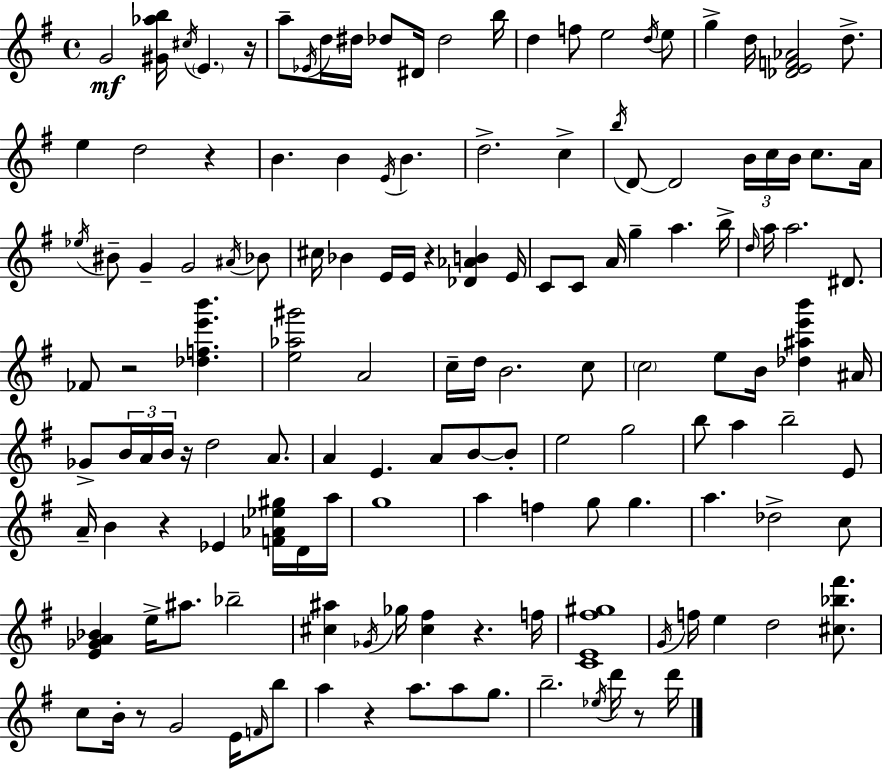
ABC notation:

X:1
T:
M:C
L:1/8
K:Em
!mf!G4 [^G_ab]/2 {/^c/2} E3 z/2 | !tenuto!a {/_E/2} d/2 ^d/2 _d ^D/2 _d4 b/2 | d2 =f e4 {/d/2} e | !accent!g2 d/2 [_DE=F_A]4 !accent!=d3/2 |
e2 d4 z2 | B3 B2 {/E/2} B3 | !accent!d6 !accent!c2 | {/b/2} D- D4 (3B/2 c/2 B/2 c3/2 A/2 |
{/_e/2} !tenuto!^B !tenuto!G2 G4 {/^A/2} _B | ^c/2 _B2 E/2 E/2 z2 [_D_A=B]2 E/2 | C C A/2 !tenuto!g2 a3 !accent!b/2 | {d/2} a/2 a6 ^D3/2 |
_F z4 [_d=fe'b']3 | [e_a^g']4 =A4 | !tenuto!c/2 d/2 B6 c | c4 e B/2 [_d^ae'b']2 ^A/2 |
!accent!_G (3B/2 A/2 B/2 z/2 d4 A3/2 | A2 E3 A B- .B | e4 g4 | b a2 !tenuto!b4 E |
!tenuto!A/2 B2 z2 _E2 [=F_A_e^g]/2 D/2 =a/2 | g8 | a2 =f2 g g3 | a3 !accent!_d4 c |
[E_GA_B]2 !accent!e/2 ^a3/2 !tenuto!_b4 | [^c^a]2 {/_G/2} _g/2 [^cf]2 z3 =f/2 | [CEf^g]8 | {/G/2} =f/2 e2 d4 [^c_b^f']3/2 |
c .B/2 z G4 E/2 {=F/2} b | a2 z2 a3/2 a g3/2 | !tenuto!b6 {/_e/2} d'/2 z d'/2 |]